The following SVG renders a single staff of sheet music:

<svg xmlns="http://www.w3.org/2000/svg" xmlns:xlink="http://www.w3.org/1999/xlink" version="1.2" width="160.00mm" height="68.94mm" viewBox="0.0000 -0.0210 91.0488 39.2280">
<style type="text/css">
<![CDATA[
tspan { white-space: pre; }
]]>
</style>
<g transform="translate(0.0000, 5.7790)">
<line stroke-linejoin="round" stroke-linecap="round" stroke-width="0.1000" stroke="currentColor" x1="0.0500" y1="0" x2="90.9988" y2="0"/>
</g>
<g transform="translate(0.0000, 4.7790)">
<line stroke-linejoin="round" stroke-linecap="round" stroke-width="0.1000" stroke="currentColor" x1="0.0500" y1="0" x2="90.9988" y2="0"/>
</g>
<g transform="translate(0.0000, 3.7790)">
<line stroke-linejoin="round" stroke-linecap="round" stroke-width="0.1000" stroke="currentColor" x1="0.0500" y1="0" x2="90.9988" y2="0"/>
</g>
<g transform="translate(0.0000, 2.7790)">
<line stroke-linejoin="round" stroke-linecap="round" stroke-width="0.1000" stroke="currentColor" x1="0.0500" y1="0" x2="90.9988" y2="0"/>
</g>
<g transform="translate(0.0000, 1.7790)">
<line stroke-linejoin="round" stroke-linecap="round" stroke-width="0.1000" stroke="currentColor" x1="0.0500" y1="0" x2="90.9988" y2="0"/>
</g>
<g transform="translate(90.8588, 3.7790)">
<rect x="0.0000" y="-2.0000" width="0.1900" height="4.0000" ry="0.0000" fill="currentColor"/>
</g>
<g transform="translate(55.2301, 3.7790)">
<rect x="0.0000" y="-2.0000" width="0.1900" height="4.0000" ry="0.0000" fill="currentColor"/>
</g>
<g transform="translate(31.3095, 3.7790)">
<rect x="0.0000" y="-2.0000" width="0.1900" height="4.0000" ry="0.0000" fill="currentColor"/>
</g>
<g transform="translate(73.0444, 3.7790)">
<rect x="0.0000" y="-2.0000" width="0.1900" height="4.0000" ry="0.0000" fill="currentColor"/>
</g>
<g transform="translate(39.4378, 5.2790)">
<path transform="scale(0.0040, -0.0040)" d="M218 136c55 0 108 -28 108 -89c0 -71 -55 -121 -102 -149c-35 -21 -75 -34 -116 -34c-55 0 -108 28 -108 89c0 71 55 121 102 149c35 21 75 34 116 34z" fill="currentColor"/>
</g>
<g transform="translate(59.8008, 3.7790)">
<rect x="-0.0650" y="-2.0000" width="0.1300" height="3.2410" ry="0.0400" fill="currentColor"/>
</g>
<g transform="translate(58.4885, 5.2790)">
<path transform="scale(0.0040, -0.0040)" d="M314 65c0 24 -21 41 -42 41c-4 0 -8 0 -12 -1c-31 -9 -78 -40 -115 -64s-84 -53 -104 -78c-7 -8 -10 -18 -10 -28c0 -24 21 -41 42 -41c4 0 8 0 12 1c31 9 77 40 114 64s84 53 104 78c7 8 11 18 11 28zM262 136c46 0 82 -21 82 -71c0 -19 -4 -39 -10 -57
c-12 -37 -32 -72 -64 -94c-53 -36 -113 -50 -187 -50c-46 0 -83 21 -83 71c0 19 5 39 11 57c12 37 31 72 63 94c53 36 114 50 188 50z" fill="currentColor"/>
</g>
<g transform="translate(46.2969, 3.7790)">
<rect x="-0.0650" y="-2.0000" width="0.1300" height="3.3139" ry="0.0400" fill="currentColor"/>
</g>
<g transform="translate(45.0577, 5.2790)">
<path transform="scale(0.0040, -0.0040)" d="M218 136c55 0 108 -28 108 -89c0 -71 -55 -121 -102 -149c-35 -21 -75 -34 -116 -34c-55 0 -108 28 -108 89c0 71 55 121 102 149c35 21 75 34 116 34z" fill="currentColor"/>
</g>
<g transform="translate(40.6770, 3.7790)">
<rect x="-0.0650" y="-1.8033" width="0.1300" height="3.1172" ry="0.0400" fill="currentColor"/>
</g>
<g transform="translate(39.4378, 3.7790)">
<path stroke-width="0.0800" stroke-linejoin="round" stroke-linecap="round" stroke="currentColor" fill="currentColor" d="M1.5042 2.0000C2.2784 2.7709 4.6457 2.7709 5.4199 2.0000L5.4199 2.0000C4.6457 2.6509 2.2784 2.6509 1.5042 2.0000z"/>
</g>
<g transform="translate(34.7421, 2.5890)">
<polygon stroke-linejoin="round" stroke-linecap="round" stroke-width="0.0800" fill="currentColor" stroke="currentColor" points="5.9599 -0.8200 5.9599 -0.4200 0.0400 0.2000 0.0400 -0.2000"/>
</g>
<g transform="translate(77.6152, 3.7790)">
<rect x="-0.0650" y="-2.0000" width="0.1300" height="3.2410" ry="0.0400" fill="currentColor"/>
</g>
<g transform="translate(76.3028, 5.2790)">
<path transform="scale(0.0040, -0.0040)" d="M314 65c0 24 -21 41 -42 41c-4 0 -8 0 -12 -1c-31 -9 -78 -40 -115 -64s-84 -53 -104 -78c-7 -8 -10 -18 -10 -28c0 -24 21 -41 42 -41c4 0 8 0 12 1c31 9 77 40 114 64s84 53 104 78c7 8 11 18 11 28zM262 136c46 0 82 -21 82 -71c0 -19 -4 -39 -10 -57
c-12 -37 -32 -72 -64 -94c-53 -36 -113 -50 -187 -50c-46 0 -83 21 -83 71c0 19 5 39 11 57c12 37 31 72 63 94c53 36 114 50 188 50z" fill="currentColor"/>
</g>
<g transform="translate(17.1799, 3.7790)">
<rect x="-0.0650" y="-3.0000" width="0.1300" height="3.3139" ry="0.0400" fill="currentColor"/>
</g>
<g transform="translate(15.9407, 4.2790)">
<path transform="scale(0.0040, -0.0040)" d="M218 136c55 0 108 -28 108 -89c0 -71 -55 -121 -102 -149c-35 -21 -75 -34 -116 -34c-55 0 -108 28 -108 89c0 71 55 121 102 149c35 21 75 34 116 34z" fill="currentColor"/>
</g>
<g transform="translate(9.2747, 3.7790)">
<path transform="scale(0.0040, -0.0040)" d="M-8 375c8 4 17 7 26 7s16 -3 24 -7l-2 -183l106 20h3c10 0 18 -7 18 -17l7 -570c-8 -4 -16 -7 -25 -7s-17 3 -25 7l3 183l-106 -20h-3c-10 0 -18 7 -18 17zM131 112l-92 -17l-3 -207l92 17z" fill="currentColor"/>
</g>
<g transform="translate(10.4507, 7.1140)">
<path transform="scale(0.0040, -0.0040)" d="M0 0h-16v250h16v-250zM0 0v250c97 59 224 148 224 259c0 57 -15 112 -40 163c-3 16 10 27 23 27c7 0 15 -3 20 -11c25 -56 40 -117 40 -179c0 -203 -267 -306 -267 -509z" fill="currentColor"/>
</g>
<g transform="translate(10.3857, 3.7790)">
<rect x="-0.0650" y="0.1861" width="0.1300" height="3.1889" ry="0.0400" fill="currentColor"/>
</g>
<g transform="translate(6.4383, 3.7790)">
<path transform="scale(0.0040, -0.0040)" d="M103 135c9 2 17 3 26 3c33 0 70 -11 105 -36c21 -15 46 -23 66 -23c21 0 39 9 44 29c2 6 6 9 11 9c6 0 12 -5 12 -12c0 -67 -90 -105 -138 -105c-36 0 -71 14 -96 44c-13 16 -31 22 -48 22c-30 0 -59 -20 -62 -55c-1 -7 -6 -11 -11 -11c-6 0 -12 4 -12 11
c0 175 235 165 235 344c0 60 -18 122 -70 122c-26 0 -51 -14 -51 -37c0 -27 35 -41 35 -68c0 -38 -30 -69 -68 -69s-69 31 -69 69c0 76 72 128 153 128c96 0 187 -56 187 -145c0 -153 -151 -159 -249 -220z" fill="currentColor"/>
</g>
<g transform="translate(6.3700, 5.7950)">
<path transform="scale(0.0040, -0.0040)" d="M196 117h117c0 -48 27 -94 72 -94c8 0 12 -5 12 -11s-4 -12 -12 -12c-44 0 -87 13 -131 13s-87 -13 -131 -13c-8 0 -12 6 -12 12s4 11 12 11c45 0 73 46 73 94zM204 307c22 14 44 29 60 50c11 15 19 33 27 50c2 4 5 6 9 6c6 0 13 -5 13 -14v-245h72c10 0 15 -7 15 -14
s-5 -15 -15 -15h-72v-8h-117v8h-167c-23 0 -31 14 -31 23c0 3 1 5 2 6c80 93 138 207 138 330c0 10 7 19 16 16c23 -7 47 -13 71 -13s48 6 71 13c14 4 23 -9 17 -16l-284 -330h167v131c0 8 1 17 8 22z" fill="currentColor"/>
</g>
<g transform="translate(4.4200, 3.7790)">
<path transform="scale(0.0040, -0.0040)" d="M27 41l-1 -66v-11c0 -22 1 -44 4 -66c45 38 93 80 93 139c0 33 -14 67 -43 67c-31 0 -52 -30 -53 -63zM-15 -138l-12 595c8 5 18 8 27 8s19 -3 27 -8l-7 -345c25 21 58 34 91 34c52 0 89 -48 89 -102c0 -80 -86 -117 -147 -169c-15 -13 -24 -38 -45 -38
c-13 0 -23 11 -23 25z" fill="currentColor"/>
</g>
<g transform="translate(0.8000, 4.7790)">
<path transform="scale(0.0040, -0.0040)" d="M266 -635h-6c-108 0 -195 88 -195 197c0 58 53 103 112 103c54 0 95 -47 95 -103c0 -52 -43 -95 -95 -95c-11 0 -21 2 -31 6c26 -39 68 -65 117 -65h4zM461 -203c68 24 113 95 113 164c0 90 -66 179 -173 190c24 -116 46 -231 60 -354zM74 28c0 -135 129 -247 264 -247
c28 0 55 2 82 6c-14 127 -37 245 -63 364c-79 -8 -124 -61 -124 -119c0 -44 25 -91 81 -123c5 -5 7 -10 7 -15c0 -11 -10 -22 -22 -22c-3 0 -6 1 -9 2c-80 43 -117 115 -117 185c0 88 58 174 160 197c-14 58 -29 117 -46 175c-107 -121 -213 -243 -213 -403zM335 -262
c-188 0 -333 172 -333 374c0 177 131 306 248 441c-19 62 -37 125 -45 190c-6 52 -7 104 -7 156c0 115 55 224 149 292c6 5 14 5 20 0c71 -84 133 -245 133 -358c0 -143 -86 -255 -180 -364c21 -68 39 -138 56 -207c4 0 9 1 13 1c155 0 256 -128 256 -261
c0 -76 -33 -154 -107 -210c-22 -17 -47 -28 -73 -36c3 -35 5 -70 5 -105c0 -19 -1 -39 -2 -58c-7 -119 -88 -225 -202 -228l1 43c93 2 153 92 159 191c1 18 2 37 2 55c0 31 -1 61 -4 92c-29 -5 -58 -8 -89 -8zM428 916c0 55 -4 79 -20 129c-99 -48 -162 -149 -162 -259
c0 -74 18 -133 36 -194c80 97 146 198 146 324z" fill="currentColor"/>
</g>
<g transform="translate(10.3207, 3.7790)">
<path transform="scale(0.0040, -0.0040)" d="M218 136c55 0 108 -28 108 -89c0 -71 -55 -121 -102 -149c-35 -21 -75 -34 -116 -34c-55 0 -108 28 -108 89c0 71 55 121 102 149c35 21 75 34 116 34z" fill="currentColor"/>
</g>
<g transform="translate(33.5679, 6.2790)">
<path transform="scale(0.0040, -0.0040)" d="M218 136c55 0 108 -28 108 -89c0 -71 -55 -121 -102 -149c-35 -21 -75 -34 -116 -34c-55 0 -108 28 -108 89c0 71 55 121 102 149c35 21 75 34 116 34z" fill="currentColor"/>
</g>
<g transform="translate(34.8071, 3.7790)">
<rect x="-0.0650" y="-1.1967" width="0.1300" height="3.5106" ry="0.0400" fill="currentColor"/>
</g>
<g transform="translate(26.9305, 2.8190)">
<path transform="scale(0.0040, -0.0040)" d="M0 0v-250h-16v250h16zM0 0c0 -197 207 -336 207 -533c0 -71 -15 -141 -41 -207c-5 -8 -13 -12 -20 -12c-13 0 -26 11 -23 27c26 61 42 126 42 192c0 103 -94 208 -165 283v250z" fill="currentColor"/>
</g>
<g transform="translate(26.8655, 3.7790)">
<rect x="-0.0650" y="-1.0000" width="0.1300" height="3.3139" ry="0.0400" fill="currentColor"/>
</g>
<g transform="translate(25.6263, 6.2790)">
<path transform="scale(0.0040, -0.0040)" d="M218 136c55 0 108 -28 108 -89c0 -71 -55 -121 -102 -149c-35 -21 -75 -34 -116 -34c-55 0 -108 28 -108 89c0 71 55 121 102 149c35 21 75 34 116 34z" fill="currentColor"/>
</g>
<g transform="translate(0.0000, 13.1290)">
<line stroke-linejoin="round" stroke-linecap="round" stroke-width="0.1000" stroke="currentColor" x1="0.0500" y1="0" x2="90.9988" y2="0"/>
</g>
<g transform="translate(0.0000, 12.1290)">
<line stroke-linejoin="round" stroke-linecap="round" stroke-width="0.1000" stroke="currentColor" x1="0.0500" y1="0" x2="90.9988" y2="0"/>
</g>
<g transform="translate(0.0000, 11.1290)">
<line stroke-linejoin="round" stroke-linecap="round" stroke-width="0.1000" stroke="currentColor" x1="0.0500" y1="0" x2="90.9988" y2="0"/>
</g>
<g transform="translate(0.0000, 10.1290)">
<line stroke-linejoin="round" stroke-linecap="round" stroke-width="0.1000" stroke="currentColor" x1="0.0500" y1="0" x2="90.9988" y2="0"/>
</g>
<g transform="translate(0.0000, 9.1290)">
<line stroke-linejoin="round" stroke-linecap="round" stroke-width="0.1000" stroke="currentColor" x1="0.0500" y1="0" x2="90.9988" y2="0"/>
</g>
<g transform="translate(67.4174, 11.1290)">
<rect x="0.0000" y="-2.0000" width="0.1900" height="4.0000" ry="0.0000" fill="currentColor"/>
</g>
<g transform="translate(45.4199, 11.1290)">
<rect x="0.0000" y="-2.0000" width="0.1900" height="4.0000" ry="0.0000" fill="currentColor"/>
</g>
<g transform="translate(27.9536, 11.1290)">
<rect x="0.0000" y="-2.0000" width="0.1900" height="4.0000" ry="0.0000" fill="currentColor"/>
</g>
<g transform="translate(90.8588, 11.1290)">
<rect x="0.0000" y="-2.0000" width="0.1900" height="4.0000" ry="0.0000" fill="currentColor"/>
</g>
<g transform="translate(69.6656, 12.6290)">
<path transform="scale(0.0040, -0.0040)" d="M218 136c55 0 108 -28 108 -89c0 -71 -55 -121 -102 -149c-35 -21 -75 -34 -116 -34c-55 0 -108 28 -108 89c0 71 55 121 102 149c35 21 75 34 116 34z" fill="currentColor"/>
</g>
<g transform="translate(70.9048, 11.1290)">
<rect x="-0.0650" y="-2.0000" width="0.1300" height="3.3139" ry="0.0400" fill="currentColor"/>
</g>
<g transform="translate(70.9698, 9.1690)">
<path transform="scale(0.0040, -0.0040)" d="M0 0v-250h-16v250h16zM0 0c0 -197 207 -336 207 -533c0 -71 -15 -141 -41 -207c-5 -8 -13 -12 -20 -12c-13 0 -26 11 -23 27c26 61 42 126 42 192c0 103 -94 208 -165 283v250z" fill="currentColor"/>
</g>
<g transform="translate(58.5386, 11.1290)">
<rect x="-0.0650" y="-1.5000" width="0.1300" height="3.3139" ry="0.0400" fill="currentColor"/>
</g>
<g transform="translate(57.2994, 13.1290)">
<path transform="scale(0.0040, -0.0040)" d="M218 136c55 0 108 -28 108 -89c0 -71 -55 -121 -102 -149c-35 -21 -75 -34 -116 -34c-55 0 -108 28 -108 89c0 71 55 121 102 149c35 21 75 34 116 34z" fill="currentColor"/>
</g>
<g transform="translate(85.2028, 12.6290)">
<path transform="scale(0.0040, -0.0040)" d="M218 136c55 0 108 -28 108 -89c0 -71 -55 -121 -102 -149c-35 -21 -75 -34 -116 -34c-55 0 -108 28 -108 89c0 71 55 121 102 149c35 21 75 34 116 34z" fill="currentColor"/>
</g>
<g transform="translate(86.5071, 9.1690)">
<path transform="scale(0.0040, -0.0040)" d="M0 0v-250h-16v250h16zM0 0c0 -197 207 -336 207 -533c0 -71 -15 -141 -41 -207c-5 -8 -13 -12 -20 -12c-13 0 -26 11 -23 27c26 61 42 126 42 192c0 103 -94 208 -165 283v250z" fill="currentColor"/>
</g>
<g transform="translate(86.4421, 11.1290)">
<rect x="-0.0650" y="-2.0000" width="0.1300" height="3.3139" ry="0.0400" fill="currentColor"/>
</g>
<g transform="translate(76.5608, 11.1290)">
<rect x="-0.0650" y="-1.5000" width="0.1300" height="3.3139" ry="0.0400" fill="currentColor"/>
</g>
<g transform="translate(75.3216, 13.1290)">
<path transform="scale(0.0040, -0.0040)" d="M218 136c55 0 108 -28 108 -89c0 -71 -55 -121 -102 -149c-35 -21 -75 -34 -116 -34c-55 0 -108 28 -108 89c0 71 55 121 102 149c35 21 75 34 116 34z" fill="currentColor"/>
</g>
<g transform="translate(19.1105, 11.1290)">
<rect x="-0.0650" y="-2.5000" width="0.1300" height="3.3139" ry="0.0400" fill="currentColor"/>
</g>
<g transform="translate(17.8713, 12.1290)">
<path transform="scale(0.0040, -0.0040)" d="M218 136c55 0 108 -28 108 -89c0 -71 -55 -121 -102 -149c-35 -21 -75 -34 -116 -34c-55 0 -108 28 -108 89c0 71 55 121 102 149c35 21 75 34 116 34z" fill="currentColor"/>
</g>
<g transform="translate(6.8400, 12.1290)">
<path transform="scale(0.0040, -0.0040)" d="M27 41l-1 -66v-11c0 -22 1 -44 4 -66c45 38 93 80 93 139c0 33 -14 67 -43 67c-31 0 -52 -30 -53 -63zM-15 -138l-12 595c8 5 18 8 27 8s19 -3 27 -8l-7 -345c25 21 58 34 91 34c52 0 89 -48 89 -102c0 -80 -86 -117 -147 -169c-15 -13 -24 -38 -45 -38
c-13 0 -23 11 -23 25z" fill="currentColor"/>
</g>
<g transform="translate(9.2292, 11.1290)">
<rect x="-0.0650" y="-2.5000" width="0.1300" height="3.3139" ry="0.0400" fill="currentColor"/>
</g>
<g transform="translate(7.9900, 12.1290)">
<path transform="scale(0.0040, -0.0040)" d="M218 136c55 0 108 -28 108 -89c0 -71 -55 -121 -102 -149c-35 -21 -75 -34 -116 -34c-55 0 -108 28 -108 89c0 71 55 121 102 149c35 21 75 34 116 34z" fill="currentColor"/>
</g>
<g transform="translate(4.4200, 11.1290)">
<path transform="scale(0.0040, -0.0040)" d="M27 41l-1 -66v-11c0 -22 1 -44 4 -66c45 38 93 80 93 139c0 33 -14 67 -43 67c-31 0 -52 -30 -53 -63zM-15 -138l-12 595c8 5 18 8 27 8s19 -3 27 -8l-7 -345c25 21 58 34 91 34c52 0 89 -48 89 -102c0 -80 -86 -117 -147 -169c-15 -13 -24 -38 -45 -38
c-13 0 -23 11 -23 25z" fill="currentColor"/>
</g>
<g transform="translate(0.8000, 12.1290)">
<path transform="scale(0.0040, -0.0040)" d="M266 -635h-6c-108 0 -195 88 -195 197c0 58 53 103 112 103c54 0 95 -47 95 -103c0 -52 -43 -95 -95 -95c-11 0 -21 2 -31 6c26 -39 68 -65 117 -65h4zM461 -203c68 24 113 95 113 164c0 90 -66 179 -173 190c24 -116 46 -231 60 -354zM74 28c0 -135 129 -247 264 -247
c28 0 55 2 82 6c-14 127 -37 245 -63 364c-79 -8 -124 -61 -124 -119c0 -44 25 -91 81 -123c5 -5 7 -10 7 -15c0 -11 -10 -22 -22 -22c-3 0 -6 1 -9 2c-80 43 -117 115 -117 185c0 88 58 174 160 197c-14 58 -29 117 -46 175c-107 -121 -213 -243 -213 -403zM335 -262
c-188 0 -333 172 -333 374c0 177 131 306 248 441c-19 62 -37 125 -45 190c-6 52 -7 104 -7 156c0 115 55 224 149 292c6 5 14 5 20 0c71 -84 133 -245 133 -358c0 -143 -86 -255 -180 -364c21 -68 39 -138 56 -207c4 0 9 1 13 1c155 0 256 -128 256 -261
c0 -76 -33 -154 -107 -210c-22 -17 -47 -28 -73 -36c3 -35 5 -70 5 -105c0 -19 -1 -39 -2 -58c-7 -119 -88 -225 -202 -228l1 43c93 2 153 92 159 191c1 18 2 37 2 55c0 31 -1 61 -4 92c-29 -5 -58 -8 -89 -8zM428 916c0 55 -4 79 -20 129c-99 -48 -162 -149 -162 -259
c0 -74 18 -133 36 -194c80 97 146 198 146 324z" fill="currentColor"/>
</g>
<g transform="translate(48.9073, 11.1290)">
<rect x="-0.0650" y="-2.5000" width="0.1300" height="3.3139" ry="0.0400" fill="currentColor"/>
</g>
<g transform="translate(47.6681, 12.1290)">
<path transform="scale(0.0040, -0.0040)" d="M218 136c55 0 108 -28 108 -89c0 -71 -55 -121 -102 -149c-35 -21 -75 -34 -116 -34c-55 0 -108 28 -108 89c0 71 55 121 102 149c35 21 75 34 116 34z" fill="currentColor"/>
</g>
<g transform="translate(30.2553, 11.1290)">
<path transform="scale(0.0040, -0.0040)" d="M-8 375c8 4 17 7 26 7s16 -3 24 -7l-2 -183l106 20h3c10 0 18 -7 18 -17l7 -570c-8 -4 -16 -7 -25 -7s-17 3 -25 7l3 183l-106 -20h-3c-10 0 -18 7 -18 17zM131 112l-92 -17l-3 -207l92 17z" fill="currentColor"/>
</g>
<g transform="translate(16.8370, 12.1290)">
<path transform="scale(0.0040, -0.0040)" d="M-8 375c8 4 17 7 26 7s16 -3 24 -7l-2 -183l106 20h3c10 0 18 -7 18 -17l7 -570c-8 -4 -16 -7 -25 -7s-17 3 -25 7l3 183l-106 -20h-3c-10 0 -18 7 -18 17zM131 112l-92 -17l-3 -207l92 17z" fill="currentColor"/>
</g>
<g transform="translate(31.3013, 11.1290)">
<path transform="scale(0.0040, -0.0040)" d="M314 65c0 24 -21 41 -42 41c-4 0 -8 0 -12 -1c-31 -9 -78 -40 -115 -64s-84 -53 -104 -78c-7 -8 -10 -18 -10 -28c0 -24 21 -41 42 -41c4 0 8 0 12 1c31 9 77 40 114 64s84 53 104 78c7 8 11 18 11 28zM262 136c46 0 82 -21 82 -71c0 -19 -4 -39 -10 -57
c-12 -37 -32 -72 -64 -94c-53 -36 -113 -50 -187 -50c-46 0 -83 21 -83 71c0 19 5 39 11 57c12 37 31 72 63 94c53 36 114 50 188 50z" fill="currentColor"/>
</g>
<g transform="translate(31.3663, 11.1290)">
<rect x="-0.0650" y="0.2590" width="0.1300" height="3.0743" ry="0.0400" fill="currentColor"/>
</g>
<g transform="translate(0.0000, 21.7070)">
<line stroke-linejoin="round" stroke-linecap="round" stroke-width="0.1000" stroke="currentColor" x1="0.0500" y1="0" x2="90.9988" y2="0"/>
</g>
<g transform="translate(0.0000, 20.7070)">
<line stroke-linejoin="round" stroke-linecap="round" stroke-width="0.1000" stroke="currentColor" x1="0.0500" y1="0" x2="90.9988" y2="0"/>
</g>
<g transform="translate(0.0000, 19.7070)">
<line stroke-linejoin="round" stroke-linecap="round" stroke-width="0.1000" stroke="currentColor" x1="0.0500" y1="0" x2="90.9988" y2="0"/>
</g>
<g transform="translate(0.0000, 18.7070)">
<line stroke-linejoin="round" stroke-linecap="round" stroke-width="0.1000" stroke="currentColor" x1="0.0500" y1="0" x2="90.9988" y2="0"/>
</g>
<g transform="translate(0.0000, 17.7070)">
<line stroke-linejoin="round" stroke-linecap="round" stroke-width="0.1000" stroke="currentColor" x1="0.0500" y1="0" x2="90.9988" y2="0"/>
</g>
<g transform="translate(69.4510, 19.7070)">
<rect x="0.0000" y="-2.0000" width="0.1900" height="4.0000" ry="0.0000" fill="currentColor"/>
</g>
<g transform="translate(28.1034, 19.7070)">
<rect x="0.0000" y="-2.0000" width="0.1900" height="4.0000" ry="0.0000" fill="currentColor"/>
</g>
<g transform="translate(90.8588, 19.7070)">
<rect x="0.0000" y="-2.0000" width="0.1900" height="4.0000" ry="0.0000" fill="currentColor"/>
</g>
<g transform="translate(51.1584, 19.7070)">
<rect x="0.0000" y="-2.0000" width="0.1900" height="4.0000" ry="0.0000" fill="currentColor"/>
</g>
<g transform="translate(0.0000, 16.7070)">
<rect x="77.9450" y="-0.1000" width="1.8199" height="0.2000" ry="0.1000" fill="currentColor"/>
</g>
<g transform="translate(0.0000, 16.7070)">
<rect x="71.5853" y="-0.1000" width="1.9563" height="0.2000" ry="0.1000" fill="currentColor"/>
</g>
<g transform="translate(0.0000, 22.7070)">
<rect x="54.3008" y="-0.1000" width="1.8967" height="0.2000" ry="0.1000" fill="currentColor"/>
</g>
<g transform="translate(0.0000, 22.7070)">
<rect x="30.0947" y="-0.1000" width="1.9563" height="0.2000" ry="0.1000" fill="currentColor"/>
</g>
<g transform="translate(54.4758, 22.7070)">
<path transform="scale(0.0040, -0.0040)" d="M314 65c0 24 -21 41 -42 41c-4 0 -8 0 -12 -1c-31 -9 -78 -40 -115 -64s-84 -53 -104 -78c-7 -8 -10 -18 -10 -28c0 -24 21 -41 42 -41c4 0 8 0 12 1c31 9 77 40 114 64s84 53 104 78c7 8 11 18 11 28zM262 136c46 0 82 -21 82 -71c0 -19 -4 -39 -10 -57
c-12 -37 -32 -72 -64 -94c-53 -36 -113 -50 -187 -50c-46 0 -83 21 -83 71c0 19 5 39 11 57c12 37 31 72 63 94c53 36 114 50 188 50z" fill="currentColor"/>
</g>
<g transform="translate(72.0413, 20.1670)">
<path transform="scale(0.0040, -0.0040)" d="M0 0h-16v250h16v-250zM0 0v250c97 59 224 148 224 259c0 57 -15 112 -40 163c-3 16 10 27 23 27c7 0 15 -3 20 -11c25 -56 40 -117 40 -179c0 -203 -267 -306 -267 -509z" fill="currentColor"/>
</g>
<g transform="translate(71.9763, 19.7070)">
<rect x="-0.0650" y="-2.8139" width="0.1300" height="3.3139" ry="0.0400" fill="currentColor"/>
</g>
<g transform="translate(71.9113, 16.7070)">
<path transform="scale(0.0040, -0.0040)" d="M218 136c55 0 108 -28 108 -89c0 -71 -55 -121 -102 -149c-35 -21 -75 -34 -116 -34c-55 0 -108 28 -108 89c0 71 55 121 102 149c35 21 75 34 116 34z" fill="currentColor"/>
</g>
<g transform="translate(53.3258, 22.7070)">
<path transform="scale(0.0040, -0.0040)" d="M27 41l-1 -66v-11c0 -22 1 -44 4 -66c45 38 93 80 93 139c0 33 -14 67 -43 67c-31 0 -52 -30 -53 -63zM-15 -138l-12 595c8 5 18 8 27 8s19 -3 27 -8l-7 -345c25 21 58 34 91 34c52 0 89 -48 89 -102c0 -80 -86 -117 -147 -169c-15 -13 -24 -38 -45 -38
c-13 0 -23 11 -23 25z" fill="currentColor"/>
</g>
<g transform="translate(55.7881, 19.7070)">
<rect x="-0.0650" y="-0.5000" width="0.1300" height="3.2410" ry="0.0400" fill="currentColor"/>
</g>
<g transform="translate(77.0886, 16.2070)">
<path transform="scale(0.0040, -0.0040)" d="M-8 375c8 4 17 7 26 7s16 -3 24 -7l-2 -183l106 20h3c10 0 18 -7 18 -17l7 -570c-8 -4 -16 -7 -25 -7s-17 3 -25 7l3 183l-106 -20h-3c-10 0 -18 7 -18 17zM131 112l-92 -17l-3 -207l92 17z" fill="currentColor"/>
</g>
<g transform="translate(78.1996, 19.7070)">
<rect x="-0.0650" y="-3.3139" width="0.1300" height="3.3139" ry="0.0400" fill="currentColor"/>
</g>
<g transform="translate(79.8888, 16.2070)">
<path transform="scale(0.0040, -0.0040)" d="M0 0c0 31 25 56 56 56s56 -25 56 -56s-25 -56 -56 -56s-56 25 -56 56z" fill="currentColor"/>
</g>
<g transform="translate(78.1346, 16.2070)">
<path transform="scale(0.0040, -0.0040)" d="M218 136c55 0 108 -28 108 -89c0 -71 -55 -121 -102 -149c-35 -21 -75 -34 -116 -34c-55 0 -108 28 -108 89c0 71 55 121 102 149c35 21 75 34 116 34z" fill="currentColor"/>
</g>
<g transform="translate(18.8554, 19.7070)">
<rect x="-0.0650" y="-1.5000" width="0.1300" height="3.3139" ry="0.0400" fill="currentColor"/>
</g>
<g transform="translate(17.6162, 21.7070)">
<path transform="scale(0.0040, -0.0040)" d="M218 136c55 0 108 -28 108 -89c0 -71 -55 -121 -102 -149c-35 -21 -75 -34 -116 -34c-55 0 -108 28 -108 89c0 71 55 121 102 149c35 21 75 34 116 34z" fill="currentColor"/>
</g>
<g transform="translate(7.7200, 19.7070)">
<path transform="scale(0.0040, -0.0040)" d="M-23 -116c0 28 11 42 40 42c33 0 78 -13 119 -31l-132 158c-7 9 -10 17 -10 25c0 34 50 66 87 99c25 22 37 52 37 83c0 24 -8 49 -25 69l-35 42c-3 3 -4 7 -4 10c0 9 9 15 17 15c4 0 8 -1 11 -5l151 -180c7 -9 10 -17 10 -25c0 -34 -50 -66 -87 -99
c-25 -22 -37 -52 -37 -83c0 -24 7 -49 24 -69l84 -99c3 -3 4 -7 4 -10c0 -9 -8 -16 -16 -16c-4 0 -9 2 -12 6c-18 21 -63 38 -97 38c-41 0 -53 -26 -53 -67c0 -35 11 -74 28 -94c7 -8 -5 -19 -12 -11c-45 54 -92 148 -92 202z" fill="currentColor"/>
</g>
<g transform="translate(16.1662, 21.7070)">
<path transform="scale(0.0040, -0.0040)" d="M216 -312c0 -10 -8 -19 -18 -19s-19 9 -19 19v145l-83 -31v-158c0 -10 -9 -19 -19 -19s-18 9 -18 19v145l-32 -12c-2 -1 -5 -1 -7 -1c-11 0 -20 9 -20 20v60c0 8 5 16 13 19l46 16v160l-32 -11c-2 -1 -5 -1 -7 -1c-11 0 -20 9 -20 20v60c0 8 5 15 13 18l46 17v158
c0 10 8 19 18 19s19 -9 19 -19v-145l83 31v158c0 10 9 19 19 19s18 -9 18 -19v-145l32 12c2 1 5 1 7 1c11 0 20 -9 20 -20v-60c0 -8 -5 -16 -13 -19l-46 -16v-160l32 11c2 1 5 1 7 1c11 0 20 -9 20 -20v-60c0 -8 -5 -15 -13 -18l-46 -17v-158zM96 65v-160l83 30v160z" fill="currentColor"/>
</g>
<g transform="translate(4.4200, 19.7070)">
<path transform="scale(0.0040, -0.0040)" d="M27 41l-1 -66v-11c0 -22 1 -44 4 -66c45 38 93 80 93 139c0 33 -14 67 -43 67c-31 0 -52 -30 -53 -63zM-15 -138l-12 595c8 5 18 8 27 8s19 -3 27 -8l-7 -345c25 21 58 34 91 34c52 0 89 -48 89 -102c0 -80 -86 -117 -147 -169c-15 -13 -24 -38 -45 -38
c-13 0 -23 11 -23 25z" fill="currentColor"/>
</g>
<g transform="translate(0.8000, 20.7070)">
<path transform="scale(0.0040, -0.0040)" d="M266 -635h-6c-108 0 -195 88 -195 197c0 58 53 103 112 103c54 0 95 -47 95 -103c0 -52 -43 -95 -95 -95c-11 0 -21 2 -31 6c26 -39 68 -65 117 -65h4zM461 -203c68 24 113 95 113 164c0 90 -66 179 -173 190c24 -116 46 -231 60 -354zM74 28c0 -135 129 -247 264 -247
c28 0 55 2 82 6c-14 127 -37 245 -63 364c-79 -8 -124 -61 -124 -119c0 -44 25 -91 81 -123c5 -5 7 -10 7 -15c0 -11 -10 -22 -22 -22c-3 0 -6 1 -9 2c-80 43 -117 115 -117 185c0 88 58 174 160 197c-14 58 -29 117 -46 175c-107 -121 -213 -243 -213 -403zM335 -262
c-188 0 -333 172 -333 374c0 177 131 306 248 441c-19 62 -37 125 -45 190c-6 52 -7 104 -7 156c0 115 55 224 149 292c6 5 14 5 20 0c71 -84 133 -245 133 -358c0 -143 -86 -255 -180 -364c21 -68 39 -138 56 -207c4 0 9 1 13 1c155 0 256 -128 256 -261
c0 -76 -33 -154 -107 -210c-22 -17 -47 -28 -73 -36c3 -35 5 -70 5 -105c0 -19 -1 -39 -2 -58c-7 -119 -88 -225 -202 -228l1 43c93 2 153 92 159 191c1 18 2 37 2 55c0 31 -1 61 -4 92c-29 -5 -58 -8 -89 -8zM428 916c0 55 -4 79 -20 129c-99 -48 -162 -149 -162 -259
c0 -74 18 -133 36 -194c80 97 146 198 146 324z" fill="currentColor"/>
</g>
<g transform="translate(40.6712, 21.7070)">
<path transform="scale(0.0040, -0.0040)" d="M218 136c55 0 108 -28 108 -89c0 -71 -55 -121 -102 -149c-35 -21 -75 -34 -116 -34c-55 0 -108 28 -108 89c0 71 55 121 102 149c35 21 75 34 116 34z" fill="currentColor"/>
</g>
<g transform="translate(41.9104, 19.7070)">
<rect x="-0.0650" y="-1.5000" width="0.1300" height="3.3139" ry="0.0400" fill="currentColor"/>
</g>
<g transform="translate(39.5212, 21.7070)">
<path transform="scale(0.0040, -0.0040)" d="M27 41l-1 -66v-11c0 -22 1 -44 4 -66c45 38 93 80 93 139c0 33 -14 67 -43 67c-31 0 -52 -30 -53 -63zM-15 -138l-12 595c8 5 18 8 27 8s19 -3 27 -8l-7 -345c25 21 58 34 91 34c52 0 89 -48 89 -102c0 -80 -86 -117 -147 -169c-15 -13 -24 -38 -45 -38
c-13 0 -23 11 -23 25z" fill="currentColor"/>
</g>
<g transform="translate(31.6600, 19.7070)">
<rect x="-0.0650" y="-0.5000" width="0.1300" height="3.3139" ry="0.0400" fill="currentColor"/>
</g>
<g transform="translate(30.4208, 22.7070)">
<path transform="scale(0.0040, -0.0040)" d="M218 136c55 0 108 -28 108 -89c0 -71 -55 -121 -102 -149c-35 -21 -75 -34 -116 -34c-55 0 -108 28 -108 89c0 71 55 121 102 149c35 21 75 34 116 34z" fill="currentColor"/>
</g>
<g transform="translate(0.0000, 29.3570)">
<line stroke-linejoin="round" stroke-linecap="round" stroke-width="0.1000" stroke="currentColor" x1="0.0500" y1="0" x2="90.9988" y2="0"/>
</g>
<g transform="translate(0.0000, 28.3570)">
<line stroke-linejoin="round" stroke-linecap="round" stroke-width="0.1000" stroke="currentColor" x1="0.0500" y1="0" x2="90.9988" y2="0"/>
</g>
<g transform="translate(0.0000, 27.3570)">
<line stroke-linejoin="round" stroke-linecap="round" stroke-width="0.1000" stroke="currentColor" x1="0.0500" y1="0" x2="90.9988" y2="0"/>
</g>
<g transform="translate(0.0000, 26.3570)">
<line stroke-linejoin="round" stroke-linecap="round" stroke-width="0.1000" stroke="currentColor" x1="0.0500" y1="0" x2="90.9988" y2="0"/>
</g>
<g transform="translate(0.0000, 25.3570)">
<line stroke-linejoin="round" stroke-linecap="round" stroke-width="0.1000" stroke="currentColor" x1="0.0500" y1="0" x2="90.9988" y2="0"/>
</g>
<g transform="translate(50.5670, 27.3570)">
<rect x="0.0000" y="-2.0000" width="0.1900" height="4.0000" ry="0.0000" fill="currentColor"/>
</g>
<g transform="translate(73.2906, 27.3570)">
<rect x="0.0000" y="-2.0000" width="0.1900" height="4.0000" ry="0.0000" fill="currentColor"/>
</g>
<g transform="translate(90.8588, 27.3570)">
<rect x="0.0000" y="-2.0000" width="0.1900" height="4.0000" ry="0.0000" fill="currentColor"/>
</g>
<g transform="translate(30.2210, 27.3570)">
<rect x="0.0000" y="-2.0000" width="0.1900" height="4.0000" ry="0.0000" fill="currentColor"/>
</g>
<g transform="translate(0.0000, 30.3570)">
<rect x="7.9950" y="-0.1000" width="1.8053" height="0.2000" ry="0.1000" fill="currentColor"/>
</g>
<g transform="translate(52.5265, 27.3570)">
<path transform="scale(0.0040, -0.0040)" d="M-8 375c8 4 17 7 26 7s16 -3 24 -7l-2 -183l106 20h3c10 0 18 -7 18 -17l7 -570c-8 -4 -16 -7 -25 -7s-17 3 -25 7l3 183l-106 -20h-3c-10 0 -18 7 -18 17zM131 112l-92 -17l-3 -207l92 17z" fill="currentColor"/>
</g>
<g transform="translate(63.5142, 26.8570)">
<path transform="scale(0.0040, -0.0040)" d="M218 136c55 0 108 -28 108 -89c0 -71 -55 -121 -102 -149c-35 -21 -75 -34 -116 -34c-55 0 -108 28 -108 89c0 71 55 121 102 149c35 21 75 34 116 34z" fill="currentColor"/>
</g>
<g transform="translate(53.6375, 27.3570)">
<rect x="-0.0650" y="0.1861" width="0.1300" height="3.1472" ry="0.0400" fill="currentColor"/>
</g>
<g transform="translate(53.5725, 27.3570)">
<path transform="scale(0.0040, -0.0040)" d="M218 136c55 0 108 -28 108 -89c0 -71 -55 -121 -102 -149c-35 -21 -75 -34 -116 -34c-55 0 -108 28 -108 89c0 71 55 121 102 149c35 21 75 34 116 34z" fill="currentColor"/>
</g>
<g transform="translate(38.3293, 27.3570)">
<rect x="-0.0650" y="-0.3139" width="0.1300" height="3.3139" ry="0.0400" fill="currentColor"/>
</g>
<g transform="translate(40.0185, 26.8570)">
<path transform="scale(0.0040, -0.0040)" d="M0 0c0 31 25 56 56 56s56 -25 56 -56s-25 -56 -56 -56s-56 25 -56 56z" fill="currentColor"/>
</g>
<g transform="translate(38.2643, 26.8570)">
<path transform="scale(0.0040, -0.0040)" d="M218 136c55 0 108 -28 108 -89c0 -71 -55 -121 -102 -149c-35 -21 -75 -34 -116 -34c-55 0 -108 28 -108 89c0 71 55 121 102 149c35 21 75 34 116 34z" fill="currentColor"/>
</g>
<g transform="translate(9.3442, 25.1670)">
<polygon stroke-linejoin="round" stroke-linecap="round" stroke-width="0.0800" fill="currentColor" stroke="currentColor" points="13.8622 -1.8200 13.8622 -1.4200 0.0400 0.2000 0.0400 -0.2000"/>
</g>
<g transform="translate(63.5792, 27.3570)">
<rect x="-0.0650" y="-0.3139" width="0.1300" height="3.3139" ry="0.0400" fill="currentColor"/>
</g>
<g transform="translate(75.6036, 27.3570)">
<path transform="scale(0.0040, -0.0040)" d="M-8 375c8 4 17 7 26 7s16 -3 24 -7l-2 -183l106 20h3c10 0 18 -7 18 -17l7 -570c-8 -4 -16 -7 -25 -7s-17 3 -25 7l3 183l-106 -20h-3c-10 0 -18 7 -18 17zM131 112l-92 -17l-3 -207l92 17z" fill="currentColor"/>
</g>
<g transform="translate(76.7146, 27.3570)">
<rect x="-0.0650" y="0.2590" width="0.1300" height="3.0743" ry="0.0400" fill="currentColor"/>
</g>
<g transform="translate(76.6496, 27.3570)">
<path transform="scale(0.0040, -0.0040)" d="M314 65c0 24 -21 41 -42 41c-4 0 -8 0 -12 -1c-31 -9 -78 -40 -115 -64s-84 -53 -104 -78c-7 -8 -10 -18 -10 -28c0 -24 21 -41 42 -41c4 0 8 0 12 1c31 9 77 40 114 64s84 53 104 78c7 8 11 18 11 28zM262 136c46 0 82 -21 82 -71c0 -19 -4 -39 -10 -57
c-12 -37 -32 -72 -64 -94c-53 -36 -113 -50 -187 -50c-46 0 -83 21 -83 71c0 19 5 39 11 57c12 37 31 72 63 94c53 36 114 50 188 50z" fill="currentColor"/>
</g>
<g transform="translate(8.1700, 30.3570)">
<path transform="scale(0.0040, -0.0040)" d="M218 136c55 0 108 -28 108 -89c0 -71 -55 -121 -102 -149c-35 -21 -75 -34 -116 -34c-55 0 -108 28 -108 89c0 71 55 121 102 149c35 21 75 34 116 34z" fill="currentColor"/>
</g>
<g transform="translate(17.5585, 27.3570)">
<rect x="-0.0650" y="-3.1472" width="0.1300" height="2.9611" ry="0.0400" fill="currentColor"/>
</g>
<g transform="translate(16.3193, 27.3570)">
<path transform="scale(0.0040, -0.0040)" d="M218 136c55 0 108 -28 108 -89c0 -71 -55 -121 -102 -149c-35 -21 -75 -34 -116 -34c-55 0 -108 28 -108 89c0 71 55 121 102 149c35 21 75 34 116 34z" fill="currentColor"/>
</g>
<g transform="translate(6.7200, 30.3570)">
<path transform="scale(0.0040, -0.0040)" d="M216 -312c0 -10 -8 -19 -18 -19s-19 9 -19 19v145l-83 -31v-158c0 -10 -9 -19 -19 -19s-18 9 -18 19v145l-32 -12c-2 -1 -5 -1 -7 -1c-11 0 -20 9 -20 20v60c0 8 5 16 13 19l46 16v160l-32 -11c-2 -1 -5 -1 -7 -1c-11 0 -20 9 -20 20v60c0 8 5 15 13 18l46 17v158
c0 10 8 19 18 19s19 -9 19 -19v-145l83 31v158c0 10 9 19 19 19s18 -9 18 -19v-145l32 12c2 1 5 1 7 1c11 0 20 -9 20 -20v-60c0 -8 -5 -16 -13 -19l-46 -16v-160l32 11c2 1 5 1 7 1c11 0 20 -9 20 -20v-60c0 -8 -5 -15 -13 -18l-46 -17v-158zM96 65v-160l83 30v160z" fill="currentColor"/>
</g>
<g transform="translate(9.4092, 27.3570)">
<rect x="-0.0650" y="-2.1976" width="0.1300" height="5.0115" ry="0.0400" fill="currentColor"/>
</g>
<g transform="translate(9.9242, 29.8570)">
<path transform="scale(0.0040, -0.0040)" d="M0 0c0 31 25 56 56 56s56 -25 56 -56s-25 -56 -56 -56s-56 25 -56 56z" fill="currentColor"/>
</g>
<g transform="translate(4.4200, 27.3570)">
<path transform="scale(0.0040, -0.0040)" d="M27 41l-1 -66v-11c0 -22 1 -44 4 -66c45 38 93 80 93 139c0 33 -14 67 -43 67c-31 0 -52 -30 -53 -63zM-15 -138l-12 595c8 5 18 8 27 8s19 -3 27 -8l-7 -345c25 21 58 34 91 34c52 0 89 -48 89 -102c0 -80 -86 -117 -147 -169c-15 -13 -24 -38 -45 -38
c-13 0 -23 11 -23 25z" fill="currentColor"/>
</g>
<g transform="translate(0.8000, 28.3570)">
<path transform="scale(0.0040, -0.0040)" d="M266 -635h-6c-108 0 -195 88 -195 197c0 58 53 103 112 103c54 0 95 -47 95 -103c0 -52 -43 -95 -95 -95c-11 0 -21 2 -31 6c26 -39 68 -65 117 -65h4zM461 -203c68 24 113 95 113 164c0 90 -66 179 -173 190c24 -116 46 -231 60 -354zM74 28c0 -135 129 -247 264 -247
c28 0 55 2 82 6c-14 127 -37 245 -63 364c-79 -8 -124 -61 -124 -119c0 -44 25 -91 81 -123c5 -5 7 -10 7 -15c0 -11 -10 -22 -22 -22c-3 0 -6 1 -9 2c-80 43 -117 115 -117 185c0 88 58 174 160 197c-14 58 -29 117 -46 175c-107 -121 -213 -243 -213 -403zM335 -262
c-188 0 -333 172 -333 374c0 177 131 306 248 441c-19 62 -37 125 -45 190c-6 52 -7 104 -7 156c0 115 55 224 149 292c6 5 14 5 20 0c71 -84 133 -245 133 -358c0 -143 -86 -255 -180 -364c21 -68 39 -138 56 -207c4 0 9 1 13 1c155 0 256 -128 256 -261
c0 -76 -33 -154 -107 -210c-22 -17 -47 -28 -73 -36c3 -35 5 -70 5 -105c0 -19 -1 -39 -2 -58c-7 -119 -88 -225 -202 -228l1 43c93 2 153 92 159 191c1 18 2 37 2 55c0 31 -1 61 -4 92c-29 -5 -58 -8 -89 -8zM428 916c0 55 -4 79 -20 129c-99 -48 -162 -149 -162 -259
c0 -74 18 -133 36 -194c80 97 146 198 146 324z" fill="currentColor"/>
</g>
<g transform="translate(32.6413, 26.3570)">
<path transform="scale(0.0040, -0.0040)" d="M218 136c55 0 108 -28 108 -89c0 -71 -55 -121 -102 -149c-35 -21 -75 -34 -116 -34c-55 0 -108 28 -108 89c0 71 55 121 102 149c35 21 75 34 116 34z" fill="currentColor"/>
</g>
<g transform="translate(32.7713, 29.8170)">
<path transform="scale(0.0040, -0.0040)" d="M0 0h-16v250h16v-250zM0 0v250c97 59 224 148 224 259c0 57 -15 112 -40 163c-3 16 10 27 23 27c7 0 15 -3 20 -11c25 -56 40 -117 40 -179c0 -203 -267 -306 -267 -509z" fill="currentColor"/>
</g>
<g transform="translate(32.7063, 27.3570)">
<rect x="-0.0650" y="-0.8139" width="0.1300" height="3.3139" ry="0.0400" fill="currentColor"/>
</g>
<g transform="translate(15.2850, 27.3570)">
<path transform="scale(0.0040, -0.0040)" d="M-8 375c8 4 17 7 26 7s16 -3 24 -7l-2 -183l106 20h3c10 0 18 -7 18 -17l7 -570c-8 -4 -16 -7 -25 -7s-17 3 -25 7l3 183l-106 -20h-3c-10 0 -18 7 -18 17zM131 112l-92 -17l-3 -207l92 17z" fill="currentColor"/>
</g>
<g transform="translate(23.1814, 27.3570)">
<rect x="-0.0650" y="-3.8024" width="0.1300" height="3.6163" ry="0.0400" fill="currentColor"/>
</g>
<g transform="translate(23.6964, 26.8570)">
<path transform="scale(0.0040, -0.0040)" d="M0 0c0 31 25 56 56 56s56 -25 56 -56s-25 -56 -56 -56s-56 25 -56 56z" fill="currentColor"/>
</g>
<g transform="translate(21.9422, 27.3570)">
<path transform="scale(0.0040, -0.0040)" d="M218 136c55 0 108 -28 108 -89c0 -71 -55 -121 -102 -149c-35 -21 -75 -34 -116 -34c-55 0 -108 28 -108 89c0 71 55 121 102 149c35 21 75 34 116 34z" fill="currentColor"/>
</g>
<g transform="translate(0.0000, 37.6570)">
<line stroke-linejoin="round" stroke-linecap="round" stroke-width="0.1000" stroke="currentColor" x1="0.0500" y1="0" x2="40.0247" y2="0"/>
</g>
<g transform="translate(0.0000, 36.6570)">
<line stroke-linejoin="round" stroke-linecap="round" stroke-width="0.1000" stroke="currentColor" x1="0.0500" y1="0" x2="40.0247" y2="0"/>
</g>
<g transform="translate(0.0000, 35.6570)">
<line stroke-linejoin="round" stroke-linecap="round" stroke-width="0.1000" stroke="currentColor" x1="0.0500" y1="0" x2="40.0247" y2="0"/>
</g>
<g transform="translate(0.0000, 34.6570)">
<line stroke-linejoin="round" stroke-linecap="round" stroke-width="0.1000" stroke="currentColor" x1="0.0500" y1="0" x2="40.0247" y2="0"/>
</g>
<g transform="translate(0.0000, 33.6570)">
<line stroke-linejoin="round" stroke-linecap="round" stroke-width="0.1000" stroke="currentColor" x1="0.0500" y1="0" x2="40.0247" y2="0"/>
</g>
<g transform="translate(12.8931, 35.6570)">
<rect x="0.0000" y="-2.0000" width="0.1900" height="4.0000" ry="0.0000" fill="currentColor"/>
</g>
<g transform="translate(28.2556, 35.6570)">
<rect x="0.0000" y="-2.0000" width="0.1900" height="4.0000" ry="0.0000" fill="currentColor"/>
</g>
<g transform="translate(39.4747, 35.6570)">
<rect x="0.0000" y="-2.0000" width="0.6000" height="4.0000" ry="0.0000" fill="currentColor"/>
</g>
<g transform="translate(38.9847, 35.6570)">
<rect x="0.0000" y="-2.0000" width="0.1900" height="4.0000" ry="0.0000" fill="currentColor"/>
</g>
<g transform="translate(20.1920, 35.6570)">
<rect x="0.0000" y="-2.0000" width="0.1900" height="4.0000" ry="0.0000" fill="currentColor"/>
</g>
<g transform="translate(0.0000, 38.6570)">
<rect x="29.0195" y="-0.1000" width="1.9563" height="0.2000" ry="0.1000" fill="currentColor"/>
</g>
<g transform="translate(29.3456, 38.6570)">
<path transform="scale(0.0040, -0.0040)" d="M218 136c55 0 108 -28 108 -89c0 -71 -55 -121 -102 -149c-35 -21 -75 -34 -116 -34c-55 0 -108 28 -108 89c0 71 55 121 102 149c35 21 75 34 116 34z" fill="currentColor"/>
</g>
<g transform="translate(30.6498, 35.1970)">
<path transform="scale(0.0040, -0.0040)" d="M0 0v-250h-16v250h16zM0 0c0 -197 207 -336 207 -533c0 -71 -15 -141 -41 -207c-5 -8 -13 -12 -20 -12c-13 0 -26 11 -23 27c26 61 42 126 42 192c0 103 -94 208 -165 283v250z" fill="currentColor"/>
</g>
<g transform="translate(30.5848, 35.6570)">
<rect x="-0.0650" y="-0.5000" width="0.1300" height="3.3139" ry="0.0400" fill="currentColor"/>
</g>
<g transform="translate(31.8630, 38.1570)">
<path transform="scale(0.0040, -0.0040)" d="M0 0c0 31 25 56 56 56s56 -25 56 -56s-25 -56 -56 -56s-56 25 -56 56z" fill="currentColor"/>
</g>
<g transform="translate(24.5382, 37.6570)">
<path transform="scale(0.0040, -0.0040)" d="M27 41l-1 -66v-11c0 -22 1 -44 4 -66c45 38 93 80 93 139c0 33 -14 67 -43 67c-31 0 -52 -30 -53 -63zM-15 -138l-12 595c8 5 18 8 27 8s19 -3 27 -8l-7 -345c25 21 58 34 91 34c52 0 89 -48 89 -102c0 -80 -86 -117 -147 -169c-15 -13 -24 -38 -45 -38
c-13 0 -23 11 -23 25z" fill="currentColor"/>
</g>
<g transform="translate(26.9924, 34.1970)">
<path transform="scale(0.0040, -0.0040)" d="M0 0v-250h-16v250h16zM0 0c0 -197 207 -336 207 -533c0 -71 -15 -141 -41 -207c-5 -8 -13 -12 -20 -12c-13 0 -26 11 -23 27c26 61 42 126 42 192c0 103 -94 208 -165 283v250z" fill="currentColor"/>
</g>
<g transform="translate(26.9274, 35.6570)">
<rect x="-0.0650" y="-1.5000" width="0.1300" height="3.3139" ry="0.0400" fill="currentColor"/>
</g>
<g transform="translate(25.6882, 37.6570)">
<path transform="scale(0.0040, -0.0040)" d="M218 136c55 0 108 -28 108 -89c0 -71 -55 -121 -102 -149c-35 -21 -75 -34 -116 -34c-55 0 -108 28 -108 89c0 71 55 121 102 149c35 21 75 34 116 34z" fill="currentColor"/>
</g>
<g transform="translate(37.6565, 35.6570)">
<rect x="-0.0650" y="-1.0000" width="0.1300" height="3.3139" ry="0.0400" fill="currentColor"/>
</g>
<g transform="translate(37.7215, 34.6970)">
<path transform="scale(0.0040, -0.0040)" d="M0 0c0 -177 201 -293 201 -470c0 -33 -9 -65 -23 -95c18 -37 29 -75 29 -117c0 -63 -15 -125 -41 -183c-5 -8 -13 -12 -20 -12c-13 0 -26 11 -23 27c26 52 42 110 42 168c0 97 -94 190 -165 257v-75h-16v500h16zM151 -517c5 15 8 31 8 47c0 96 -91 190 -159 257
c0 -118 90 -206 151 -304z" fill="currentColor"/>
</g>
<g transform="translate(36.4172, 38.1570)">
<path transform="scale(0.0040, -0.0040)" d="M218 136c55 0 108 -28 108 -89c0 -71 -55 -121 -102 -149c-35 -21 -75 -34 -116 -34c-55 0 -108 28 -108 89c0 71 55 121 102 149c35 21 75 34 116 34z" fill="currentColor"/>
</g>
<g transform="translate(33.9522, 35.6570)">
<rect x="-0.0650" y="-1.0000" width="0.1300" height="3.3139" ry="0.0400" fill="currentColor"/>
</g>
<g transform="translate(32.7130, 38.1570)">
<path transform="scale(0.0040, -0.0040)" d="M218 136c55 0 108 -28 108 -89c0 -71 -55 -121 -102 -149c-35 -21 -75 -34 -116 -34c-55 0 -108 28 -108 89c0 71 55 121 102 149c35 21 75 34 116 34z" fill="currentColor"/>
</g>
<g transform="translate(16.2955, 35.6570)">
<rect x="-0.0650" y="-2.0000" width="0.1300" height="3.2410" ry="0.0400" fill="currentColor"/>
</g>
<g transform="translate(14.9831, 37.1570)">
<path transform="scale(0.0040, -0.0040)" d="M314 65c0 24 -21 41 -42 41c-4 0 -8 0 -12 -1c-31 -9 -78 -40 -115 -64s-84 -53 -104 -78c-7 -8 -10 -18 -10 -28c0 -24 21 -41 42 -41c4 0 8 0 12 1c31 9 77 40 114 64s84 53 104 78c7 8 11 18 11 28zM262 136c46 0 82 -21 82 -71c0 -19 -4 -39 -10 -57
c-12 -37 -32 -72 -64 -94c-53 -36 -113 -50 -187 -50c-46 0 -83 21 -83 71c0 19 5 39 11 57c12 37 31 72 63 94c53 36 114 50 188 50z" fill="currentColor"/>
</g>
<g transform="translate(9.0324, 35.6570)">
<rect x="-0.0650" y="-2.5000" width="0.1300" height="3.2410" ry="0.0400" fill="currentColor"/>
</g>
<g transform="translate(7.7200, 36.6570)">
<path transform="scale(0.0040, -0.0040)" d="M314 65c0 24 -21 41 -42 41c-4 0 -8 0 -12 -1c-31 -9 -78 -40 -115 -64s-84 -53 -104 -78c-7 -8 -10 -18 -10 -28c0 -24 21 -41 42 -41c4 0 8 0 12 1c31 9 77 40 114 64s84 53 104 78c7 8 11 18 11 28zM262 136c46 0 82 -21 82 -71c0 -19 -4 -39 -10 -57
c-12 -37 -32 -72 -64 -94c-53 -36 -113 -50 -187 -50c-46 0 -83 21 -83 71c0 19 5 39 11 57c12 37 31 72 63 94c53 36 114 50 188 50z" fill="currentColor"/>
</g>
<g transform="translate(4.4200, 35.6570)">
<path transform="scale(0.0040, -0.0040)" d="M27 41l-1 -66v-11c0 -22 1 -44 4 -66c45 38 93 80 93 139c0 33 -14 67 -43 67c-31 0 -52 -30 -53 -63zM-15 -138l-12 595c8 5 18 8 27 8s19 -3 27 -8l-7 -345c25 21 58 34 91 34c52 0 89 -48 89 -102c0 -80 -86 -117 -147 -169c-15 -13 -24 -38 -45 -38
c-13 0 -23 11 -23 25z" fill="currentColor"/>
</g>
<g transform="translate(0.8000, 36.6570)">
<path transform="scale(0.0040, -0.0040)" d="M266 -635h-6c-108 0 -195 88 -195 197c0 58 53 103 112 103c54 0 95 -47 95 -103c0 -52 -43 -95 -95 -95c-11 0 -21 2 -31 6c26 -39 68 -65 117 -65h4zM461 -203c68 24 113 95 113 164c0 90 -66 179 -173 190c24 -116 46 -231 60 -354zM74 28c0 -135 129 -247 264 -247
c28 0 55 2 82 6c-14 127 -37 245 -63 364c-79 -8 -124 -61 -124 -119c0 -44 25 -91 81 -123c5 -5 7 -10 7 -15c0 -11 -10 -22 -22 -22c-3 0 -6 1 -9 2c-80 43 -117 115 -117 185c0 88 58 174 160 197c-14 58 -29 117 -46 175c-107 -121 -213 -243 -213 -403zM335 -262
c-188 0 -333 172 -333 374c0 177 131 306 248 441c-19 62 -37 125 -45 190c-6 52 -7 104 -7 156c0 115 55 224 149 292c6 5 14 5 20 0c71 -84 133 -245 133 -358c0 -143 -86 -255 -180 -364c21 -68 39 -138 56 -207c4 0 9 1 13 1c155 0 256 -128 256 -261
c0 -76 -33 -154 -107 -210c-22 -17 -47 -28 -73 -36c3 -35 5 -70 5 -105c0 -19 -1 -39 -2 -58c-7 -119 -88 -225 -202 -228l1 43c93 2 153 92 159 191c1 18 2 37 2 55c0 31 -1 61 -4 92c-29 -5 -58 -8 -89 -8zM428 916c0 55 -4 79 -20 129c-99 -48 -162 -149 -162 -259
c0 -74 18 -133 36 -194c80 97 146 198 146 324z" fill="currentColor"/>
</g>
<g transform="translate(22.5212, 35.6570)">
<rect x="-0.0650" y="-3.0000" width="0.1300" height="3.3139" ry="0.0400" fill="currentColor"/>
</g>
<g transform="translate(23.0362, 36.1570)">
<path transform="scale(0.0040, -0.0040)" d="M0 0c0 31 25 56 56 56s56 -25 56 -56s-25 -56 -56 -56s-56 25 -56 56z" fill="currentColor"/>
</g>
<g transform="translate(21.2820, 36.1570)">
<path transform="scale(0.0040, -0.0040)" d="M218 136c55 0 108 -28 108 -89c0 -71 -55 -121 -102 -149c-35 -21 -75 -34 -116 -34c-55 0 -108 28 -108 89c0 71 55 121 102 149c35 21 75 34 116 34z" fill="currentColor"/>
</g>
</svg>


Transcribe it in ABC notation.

X:1
T:
M:2/4
L:1/8
K:F
=B A2 D | D F- F2 | F4 | F4 |
_G2 =G2 | =B4 | G2 E2 | F E2 F |
z2 ^E2 | C2 _E2 | _C4 | a =b3 |
^C3/2 =B =B3/2 | d c3 | =B2 c2 | =B4 |
G4 | F4 | A3 _E | C3/2 D2 D/2 |]